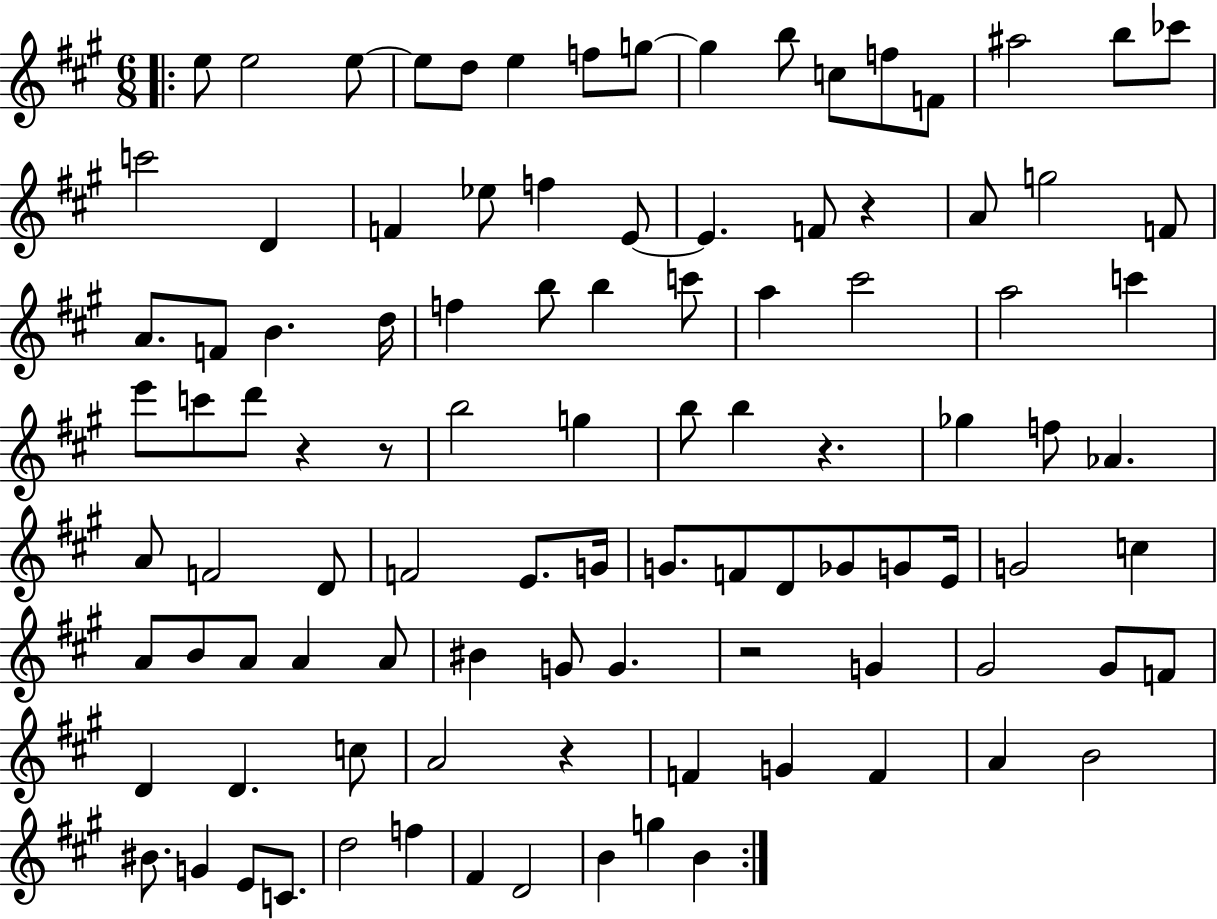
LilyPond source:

{
  \clef treble
  \numericTimeSignature
  \time 6/8
  \key a \major
  \repeat volta 2 { \bar ".|:" e''8 e''2 e''8~ | e''8 d''8 e''4 f''8 g''8~ | g''4 b''8 c''8 f''8 f'8 | ais''2 b''8 ces'''8 | \break c'''2 d'4 | f'4 ees''8 f''4 e'8~ | e'4. f'8 r4 | a'8 g''2 f'8 | \break a'8. f'8 b'4. d''16 | f''4 b''8 b''4 c'''8 | a''4 cis'''2 | a''2 c'''4 | \break e'''8 c'''8 d'''8 r4 r8 | b''2 g''4 | b''8 b''4 r4. | ges''4 f''8 aes'4. | \break a'8 f'2 d'8 | f'2 e'8. g'16 | g'8. f'8 d'8 ges'8 g'8 e'16 | g'2 c''4 | \break a'8 b'8 a'8 a'4 a'8 | bis'4 g'8 g'4. | r2 g'4 | gis'2 gis'8 f'8 | \break d'4 d'4. c''8 | a'2 r4 | f'4 g'4 f'4 | a'4 b'2 | \break bis'8. g'4 e'8 c'8. | d''2 f''4 | fis'4 d'2 | b'4 g''4 b'4 | \break }
}